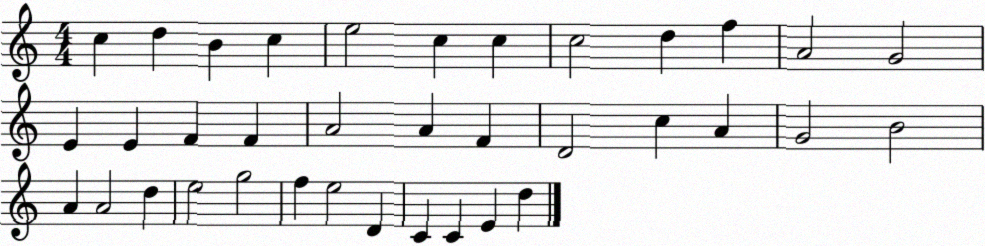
X:1
T:
M:4/4
L:1/8
K:C
c2 d2 B2 c2 | e4 c2 c2 | c4 d2 f2 | A4 G4 |
E2 E2 F2 F2 | A4 A2 F2 | D4 c2 A2 | G4 B4 |
A2 A4 d2 | e4 g4 | f2 e4 D2 | C2 C2 E2 d2 |]